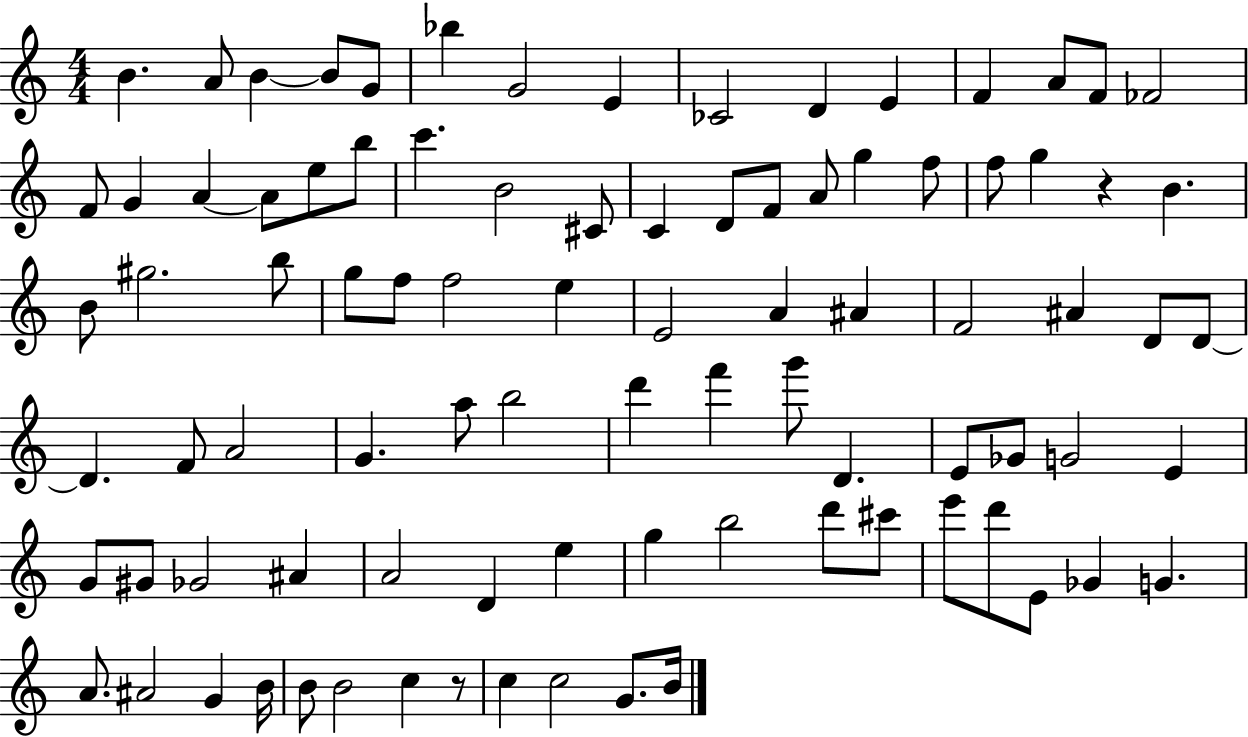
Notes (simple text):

B4/q. A4/e B4/q B4/e G4/e Bb5/q G4/h E4/q Cb4/h D4/q E4/q F4/q A4/e F4/e Fb4/h F4/e G4/q A4/q A4/e E5/e B5/e C6/q. B4/h C#4/e C4/q D4/e F4/e A4/e G5/q F5/e F5/e G5/q R/q B4/q. B4/e G#5/h. B5/e G5/e F5/e F5/h E5/q E4/h A4/q A#4/q F4/h A#4/q D4/e D4/e D4/q. F4/e A4/h G4/q. A5/e B5/h D6/q F6/q G6/e D4/q. E4/e Gb4/e G4/h E4/q G4/e G#4/e Gb4/h A#4/q A4/h D4/q E5/q G5/q B5/h D6/e C#6/e E6/e D6/e E4/e Gb4/q G4/q. A4/e. A#4/h G4/q B4/s B4/e B4/h C5/q R/e C5/q C5/h G4/e. B4/s